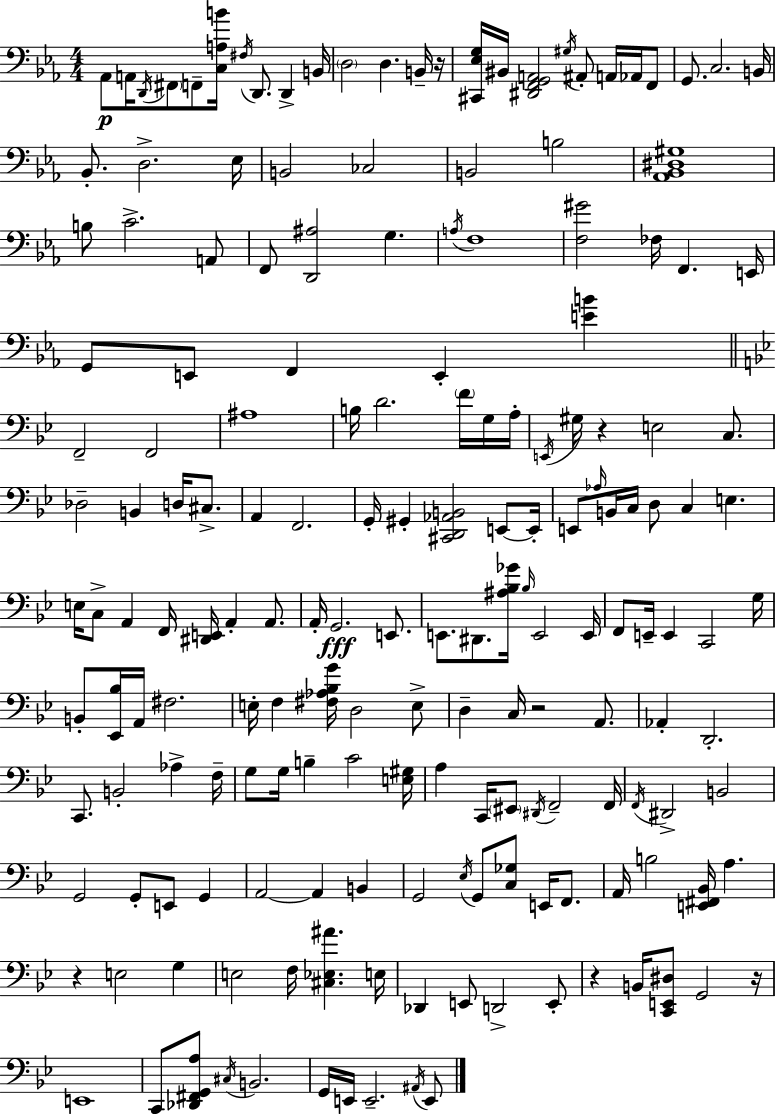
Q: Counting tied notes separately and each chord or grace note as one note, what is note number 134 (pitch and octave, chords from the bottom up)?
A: G2